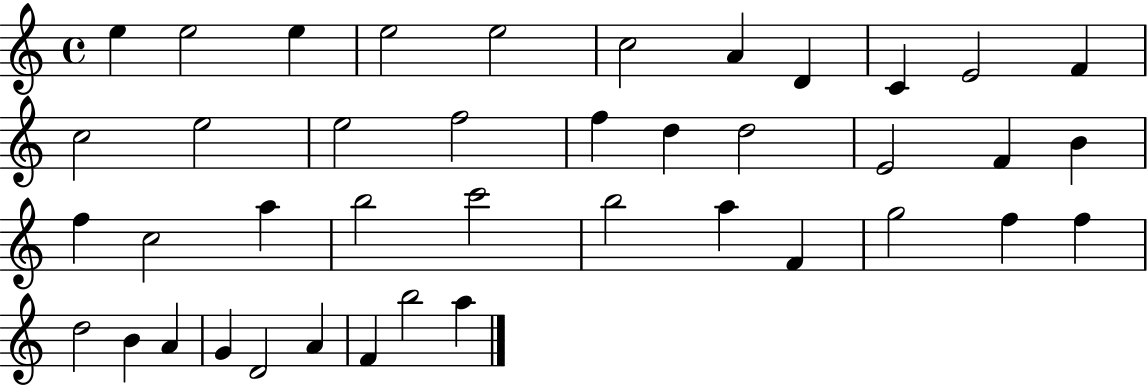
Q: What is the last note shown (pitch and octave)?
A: A5